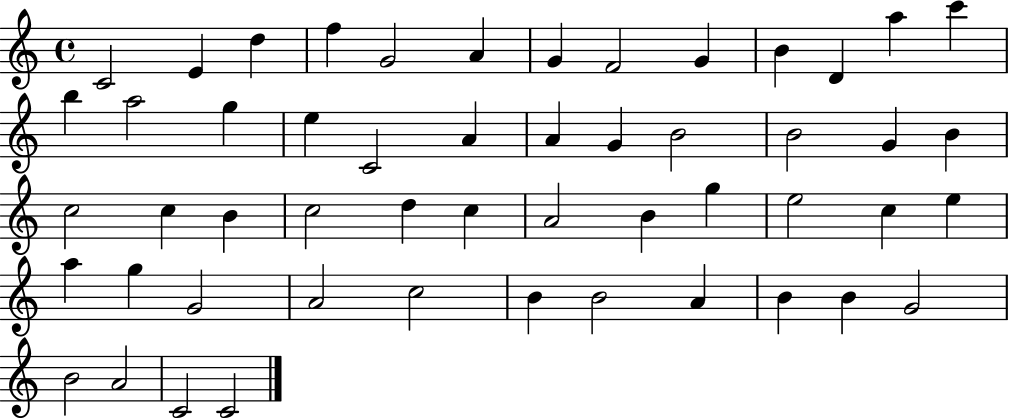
C4/h E4/q D5/q F5/q G4/h A4/q G4/q F4/h G4/q B4/q D4/q A5/q C6/q B5/q A5/h G5/q E5/q C4/h A4/q A4/q G4/q B4/h B4/h G4/q B4/q C5/h C5/q B4/q C5/h D5/q C5/q A4/h B4/q G5/q E5/h C5/q E5/q A5/q G5/q G4/h A4/h C5/h B4/q B4/h A4/q B4/q B4/q G4/h B4/h A4/h C4/h C4/h